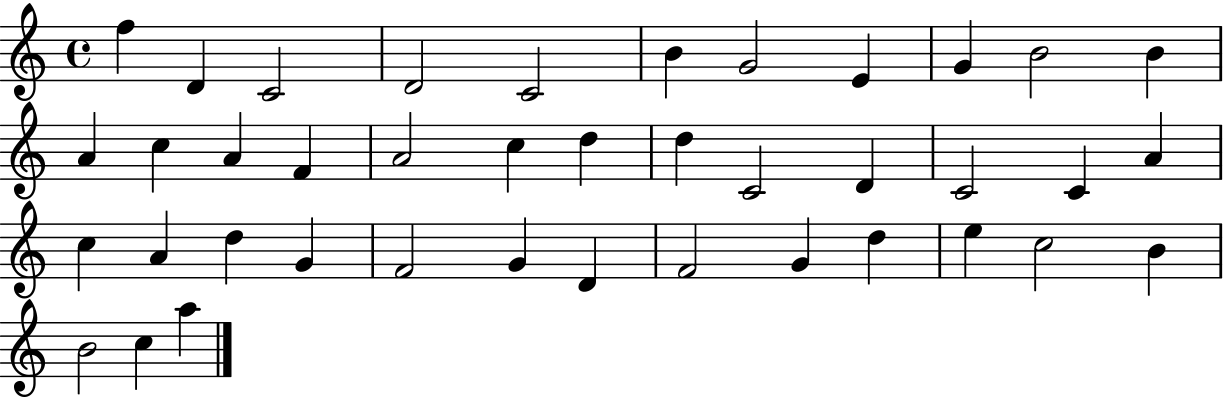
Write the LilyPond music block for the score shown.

{
  \clef treble
  \time 4/4
  \defaultTimeSignature
  \key c \major
  f''4 d'4 c'2 | d'2 c'2 | b'4 g'2 e'4 | g'4 b'2 b'4 | \break a'4 c''4 a'4 f'4 | a'2 c''4 d''4 | d''4 c'2 d'4 | c'2 c'4 a'4 | \break c''4 a'4 d''4 g'4 | f'2 g'4 d'4 | f'2 g'4 d''4 | e''4 c''2 b'4 | \break b'2 c''4 a''4 | \bar "|."
}